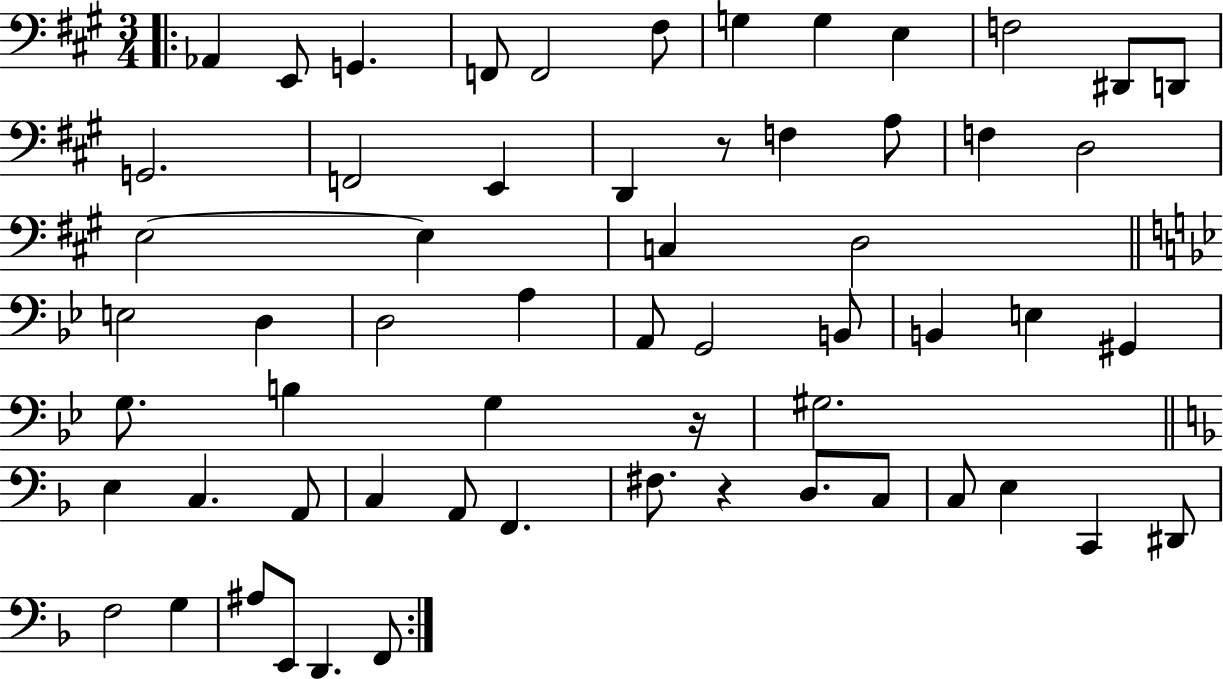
X:1
T:
M:3/4
L:1/8
K:A clef=bass
|: _A,,2 E,, =G,,3 | =F,, =F,,4 ^F, | =G,2 =G,2 E,2 | =F,4 ^D,, =D,, |
=G,,6 | =F,,4 E,,2 | D,,2 z =F,2 A, | =F,2 D,4 |
E,4- E,2 | =C,2 D,4 ||
K:Bb clef=bass
=E,4 D,2 | D,4 A,2 | A,, G,,4 =B,, | =B,,2 =E,2 ^G,,2 |
G,3/2 =B,2 G,2 z/2 | ^G,6 ||
K:Dm clef=bass
E,2 C,3 A,, | C,2 A,, F,,3 | ^F,3/2 z2 D,3/2 C, | C, E,2 C,,2 ^D,, |
F,4 G,2 | ^A, E,, D,,3 F,, :|